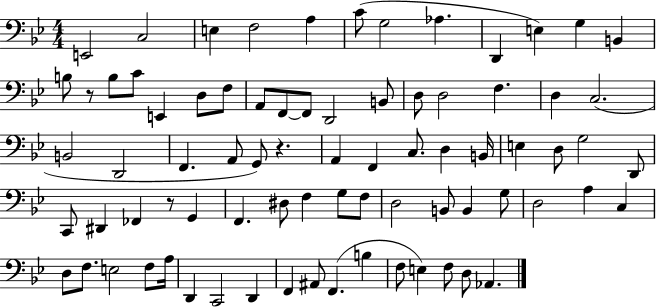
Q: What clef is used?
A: bass